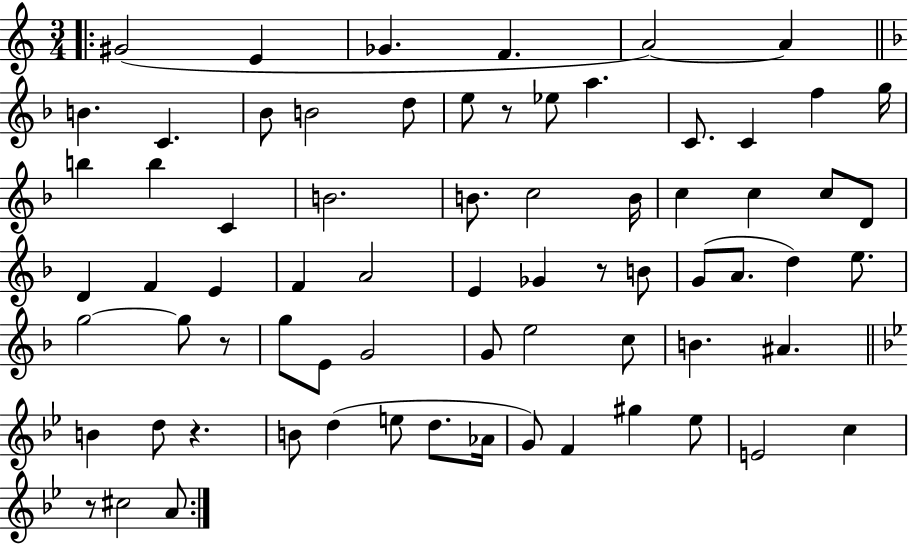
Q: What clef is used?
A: treble